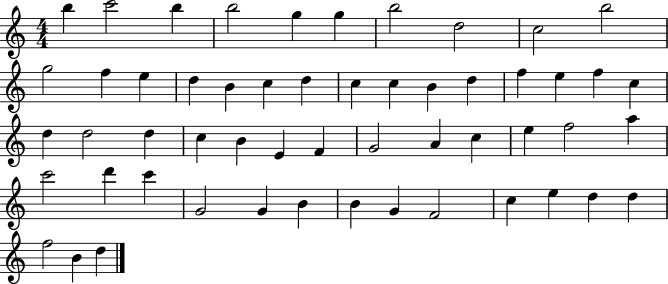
X:1
T:
M:4/4
L:1/8
K:C
b2 c'4 b2 | b4 g2 g2 | b4 d4 | c4 b4 |
g4 f2 e2 | d2 B2 c2 d2 | c2 c2 B2 d2 | f2 e2 f2 c2 |
d2 d4 d2 | c2 B2 E2 F2 | G4 A2 c2 | e2 f4 a2 |
c'4 d'2 c'2 | G4 G2 B2 | B2 G2 F4 | c2 e2 d2 d2 |
f4 B2 d2 |]